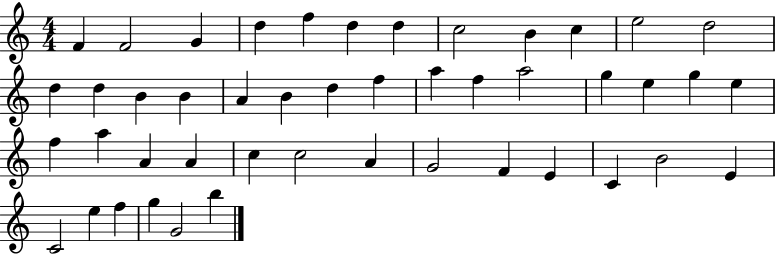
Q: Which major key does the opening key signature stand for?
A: C major